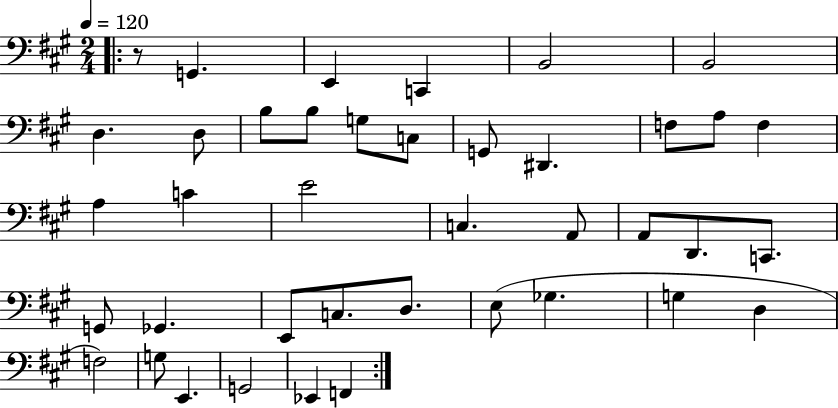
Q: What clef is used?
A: bass